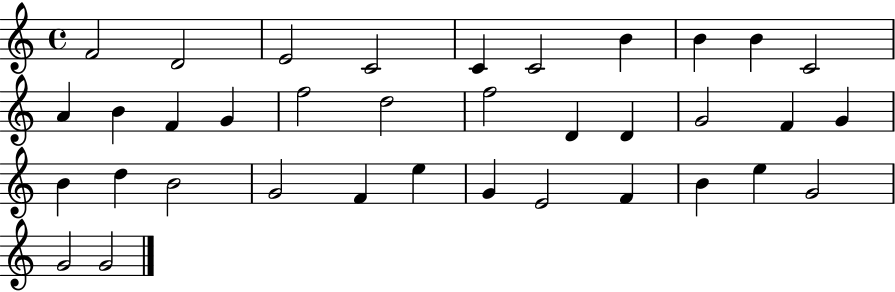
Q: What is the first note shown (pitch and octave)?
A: F4